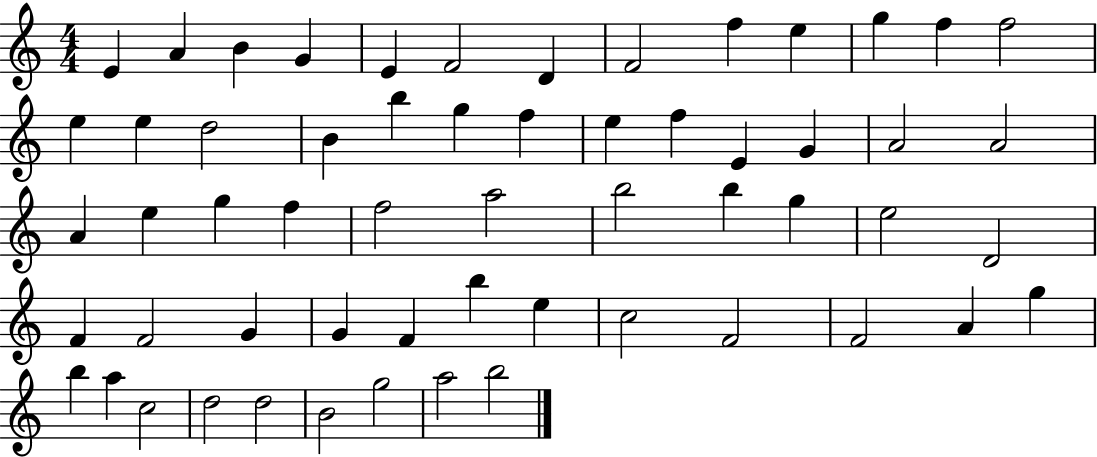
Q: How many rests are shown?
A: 0